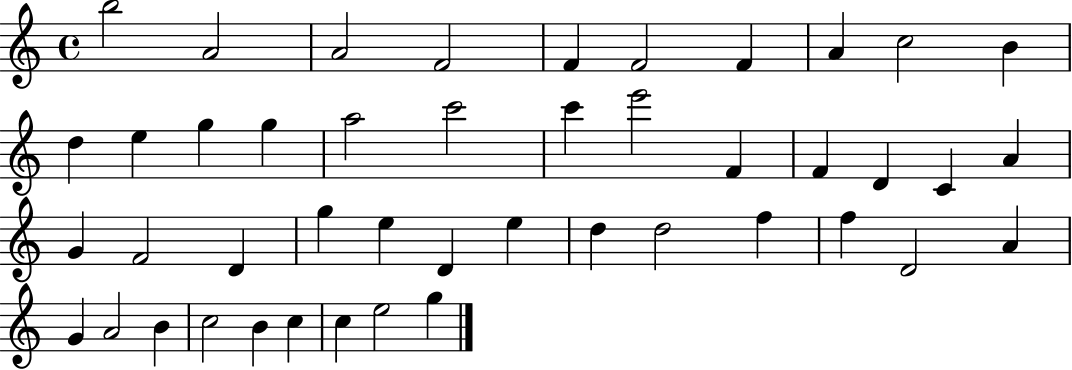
{
  \clef treble
  \time 4/4
  \defaultTimeSignature
  \key c \major
  b''2 a'2 | a'2 f'2 | f'4 f'2 f'4 | a'4 c''2 b'4 | \break d''4 e''4 g''4 g''4 | a''2 c'''2 | c'''4 e'''2 f'4 | f'4 d'4 c'4 a'4 | \break g'4 f'2 d'4 | g''4 e''4 d'4 e''4 | d''4 d''2 f''4 | f''4 d'2 a'4 | \break g'4 a'2 b'4 | c''2 b'4 c''4 | c''4 e''2 g''4 | \bar "|."
}